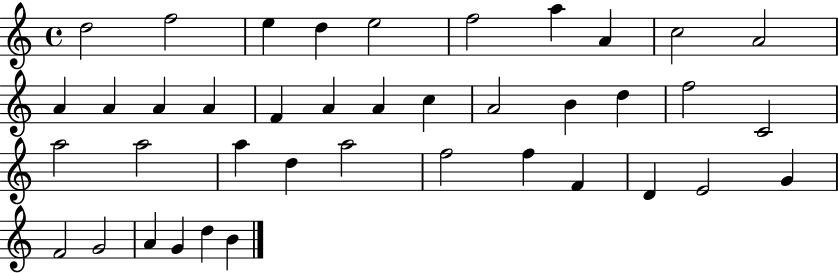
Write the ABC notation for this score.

X:1
T:
M:C
L:1/8
K:C
d4 f4 | e2 d2 e4 | f4 a2 A2 | c4 A4 |
A2 A2 A2 A2 | F2 A2 A2 c2 | A4 B2 d2 | f4 C4 |
a4 a4 | a2 d2 a4 | f4 f2 F2 | D2 E4 G2 |
F4 G4 | A2 G2 d2 B2 |]